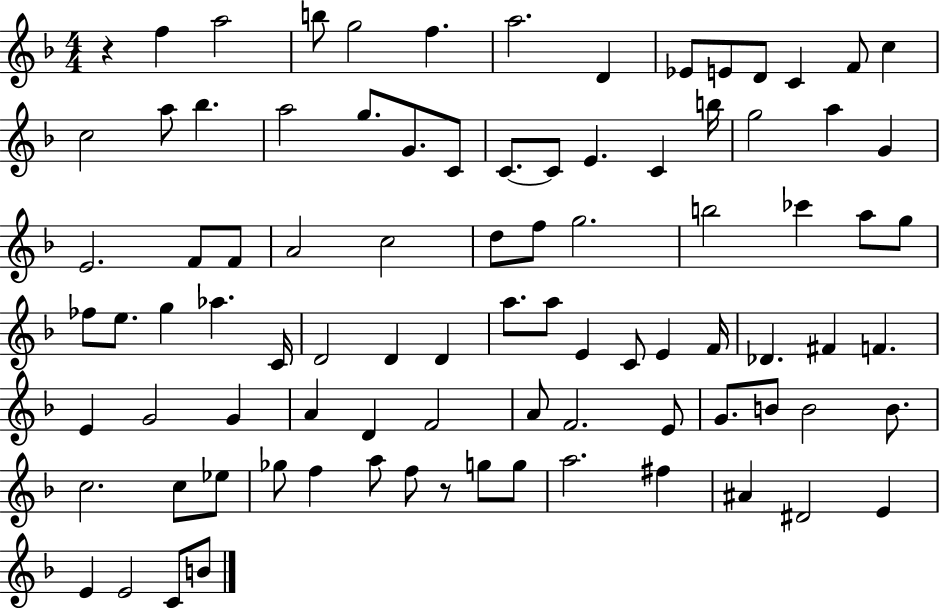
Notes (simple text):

R/q F5/q A5/h B5/e G5/h F5/q. A5/h. D4/q Eb4/e E4/e D4/e C4/q F4/e C5/q C5/h A5/e Bb5/q. A5/h G5/e. G4/e. C4/e C4/e. C4/e E4/q. C4/q B5/s G5/h A5/q G4/q E4/h. F4/e F4/e A4/h C5/h D5/e F5/e G5/h. B5/h Cb6/q A5/e G5/e Fb5/e E5/e. G5/q Ab5/q. C4/s D4/h D4/q D4/q A5/e. A5/e E4/q C4/e E4/q F4/s Db4/q. F#4/q F4/q. E4/q G4/h G4/q A4/q D4/q F4/h A4/e F4/h. E4/e G4/e. B4/e B4/h B4/e. C5/h. C5/e Eb5/e Gb5/e F5/q A5/e F5/e R/e G5/e G5/e A5/h. F#5/q A#4/q D#4/h E4/q E4/q E4/h C4/e B4/e